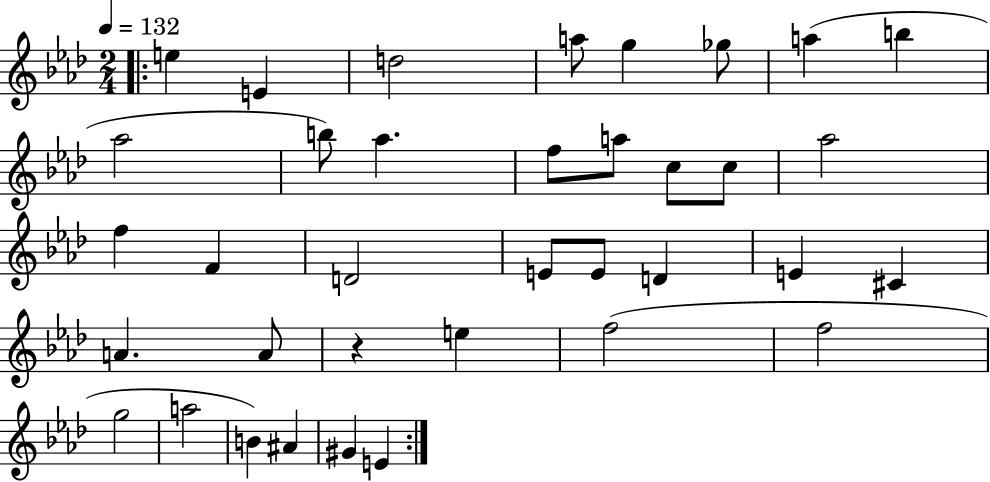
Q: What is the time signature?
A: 2/4